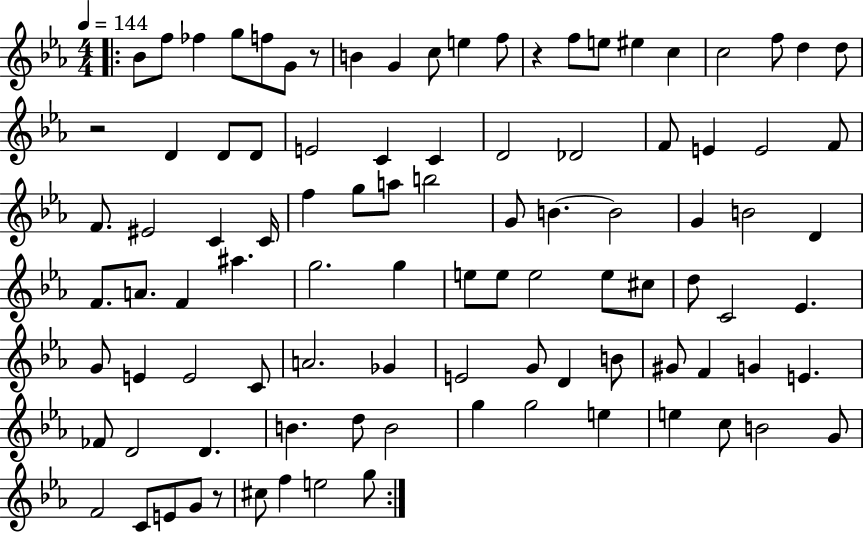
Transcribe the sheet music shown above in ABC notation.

X:1
T:
M:4/4
L:1/8
Q:1/4=144
K:Eb
|: B f _f2 g =f G z | =B2 G2 c =e2 f | z2 f =e ^e2 c2 | c4 f d2 d |
z4 D2 D D | =E4 C2 C2 | D4 _D4 | F =E2 =E4 F |
F3/2 ^E4 C2 C/2 | f2 g =a =b4 | G =B3- =B4 | G2 =B4 D2 |
F3/2 =A3/2 F2 ^a3 | g6 g2 | =e =e =e4 =e ^c | d C4 E3 |
G =E2 =E4 C | =A6 _G2 | =E4 G D2 =B | ^G F2 =G2 =E3 |
_F D4 D3 | =B3 d =B4 | g2 g4 =e2 | =e2 c =B4 G |
F4 C =E G z | ^c f2 =e4 g :|